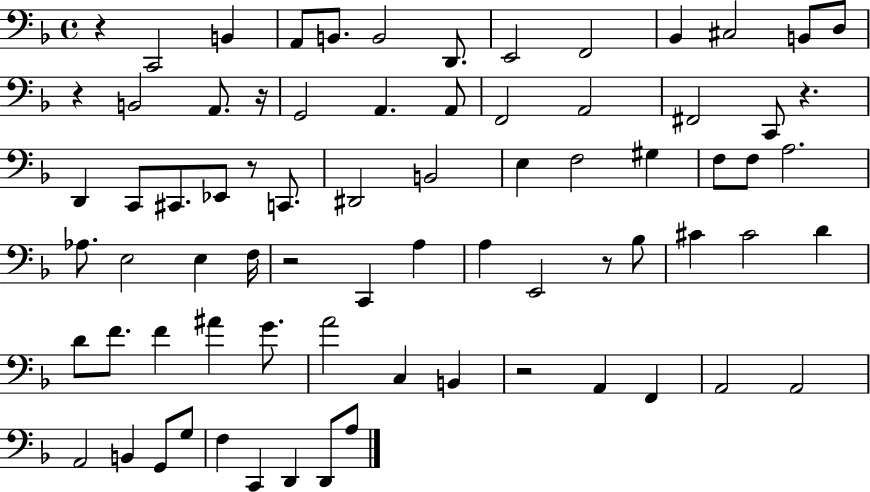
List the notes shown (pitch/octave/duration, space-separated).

R/q C2/h B2/q A2/e B2/e. B2/h D2/e. E2/h F2/h Bb2/q C#3/h B2/e D3/e R/q B2/h A2/e. R/s G2/h A2/q. A2/e F2/h A2/h F#2/h C2/e R/q. D2/q C2/e C#2/e. Eb2/e R/e C2/e. D#2/h B2/h E3/q F3/h G#3/q F3/e F3/e A3/h. Ab3/e. E3/h E3/q F3/s R/h C2/q A3/q A3/q E2/h R/e Bb3/e C#4/q C#4/h D4/q D4/e F4/e. F4/q A#4/q G4/e. A4/h C3/q B2/q R/h A2/q F2/q A2/h A2/h A2/h B2/q G2/e G3/e F3/q C2/q D2/q D2/e A3/e